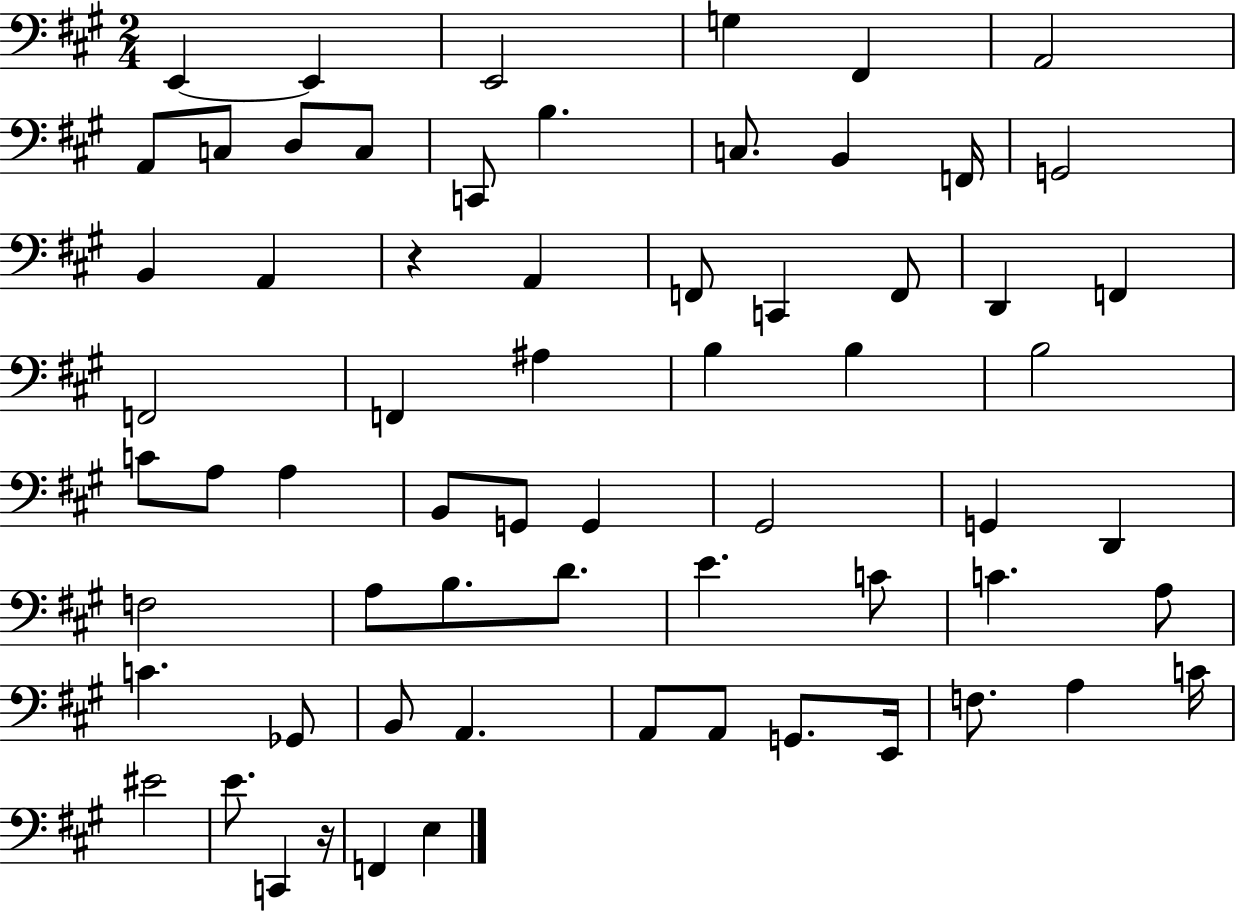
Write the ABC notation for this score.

X:1
T:
M:2/4
L:1/8
K:A clef=bass
E,,2- E,,2 | E,,4 | =G,2 F,,2 | A,,4 |
A,, =C, D, =C, | =C,, B,3 | =C,3/2 B,,2 =F,,/2 | =G,,4 |
B,,2 A,,2 | z2 A,,2 | =F,, =C,,2 =F,, | D,,2 =F,,2 |
=F,,4 | =F,,2 ^A,2 | B,2 B,2 | B,4 |
=C A, A,2 | B,, =G,, =G,,2 | G,,4 | =G,,2 D,,2 |
=F,4 | A, B,3/2 D3/2 | E3 =C | =C3 A, |
=C3 _G,, | B,, A,,3 | A,, A,, =G,,3/2 E,,/2 | =F,3/2 A,2 =C/2 |
^E4 | E3/2 =C,,2 z/2 | =F,,2 E,2 |]